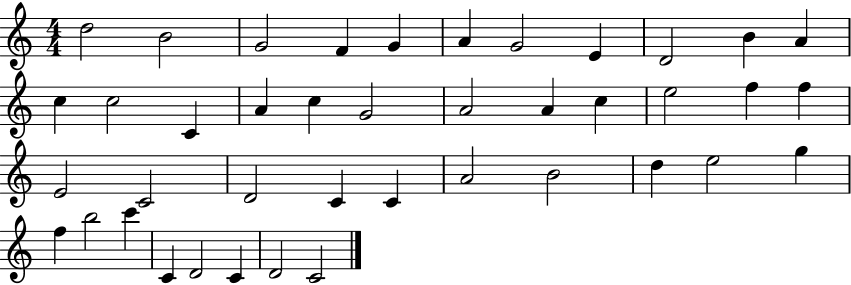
D5/h B4/h G4/h F4/q G4/q A4/q G4/h E4/q D4/h B4/q A4/q C5/q C5/h C4/q A4/q C5/q G4/h A4/h A4/q C5/q E5/h F5/q F5/q E4/h C4/h D4/h C4/q C4/q A4/h B4/h D5/q E5/h G5/q F5/q B5/h C6/q C4/q D4/h C4/q D4/h C4/h